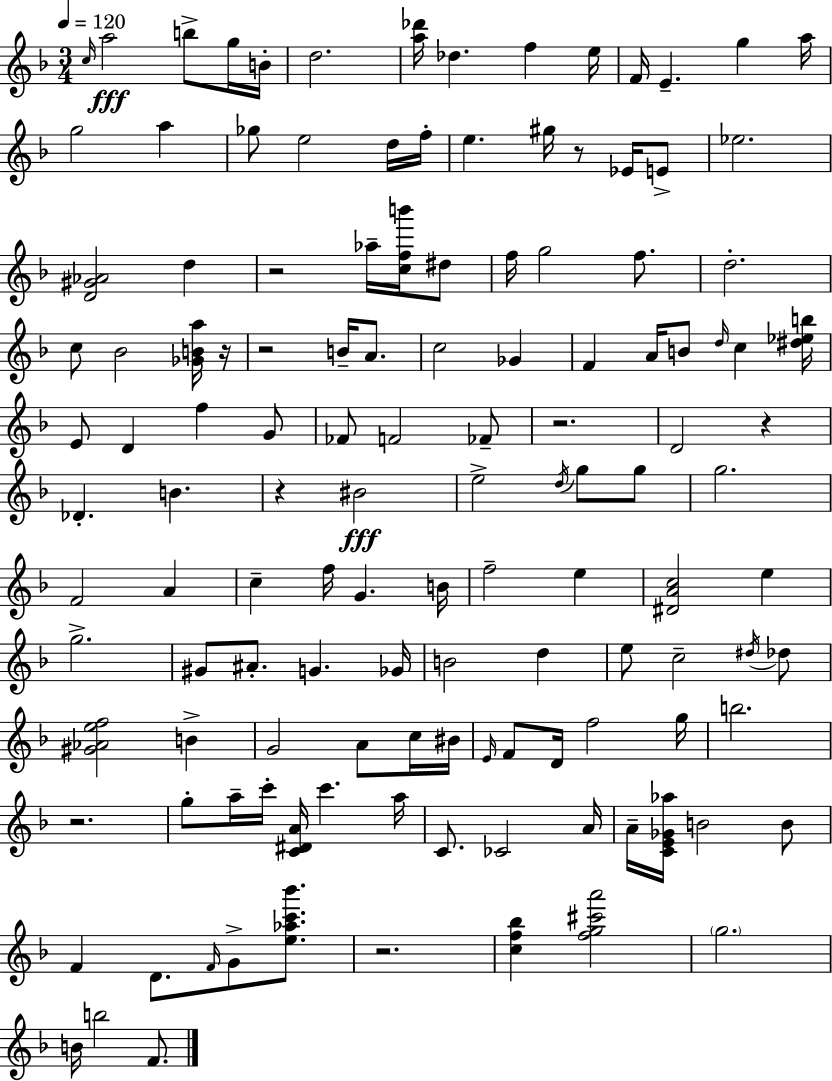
X:1
T:
M:3/4
L:1/8
Q:1/4=120
K:Dm
{c/2} !fff!a4 !accent!=b g/2 .=B/2 | d6 | [a_d']/2 _d3 f2 e/2 | F/2 !tenuto!E3 g2 a/2 |
g4 a2 | _g e4 d/2 .f/2 | e3 ^g/2 z _E/2 !accent!=E | _e6 |
[D^G_A]4 d2 | z4 !tenuto!_a/2 [cf=b']/2 ^d | f/2 g4 f3/2 | .d6 |
c B4 [_G=Ba]/2 z/2 | z4 !tenuto!=B/2 A3/2 | c4 _G2 | F2 A/2 =B {d/2} c2 [^d_e=b]/2 |
E D2 f2 G | _F =F4 !tenuto!_F | z6 | D4 z2 |
._D3 =B3 | z2 !fff!^B4 | !accent!e4 {/d/2} g g | g6 |
F4 A2 | !tenuto!c2 f/2 G3 =B/2 | !tenuto!f4 e2 | [^DAc]4 e2 |
!accent!g6 | ^G .^A3/2 =G3 _G/2 | =B4 d2 | e !tenuto!c4 {/^d/2} _d |
[^G_Aef]4 !accent!=B2 | G4 A c/2 ^B/2 | {E/2} F D/2 f4 g/2 | =b6 |
z6 | .g !tenuto!a/2 .c'/2 [C^DA]/2 c'3 a/2 | C3/2 _C4 A/2 | !tenuto!A/2 [CE_G_a]/2 =B4 =B |
F2 D3/2 {F/2} !accent!G [e_ac'b']3/2 | z6 | [cfb]2 [fg^c'a']4 | g6 |
=B/2 =b4 F3/2 |]